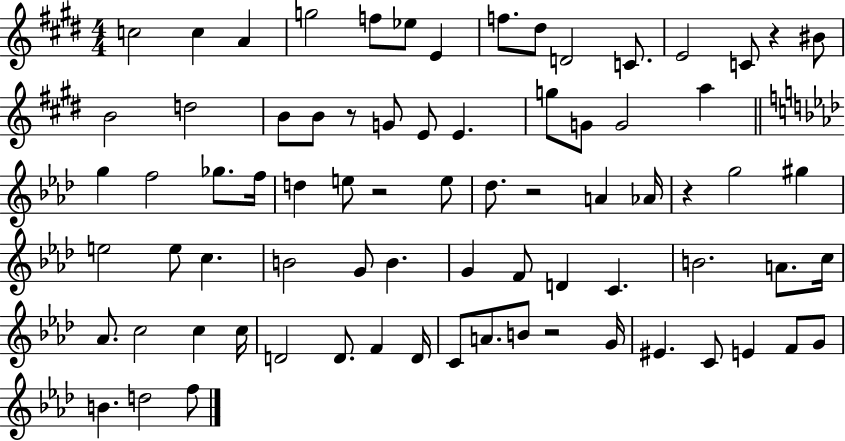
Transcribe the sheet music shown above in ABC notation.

X:1
T:
M:4/4
L:1/8
K:E
=c4 =c2 A2 | =g4 =f _e =E2 | =f3/2 d =D4 =C3/2 | E4 =C z2 ^B |
B4 =d4 | B B z =G E E3 | =g =G =G4 a2 ||
K:Fm
g2 f4 _g3/2 f/2 | =d2 =e z4 =e | d3/2 z4 =A2 _A/2 | z2 g4 ^g2 |
=e4 =e c3 | =B4 G =B3 | G2 F =D2 C3 | =B6 =A3/2 c/2 |
A3/2 c4 c2 c/2 | =D4 =D3/2 F2 =D/2 | C =A3/2 =B z4 G/2 | ^E3 C =E2 F G |
=B3 =d4 f |]